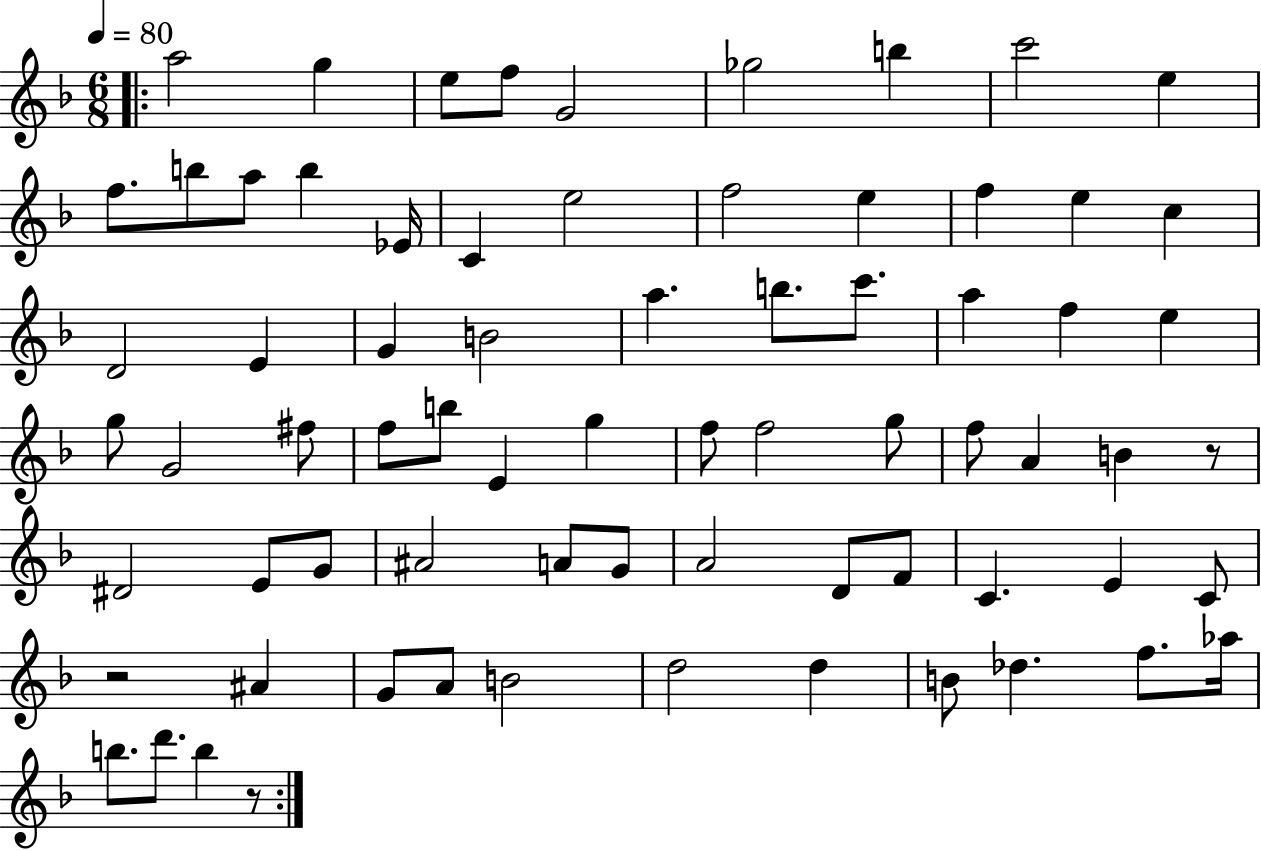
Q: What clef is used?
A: treble